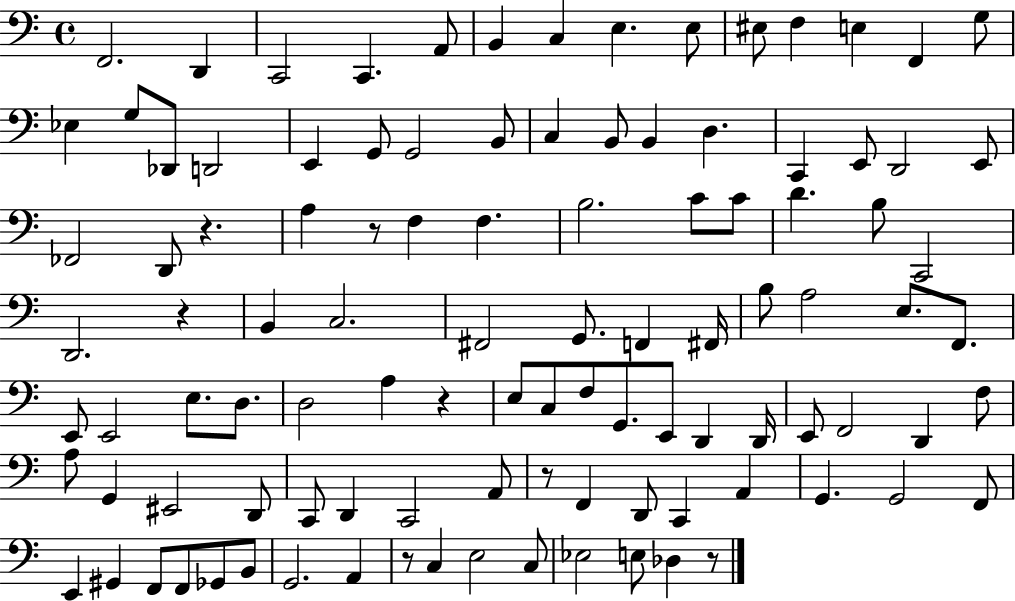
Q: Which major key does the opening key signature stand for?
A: C major